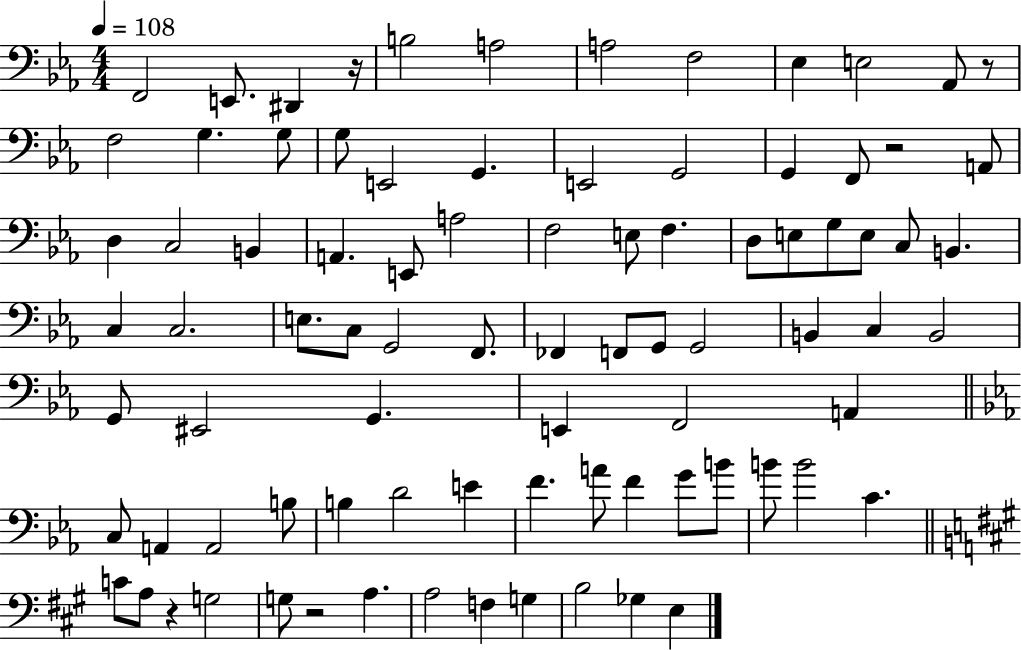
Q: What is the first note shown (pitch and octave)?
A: F2